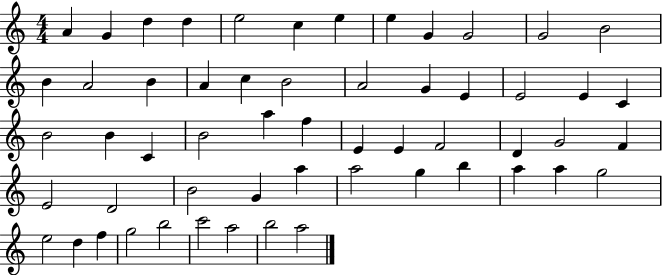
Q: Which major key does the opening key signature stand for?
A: C major